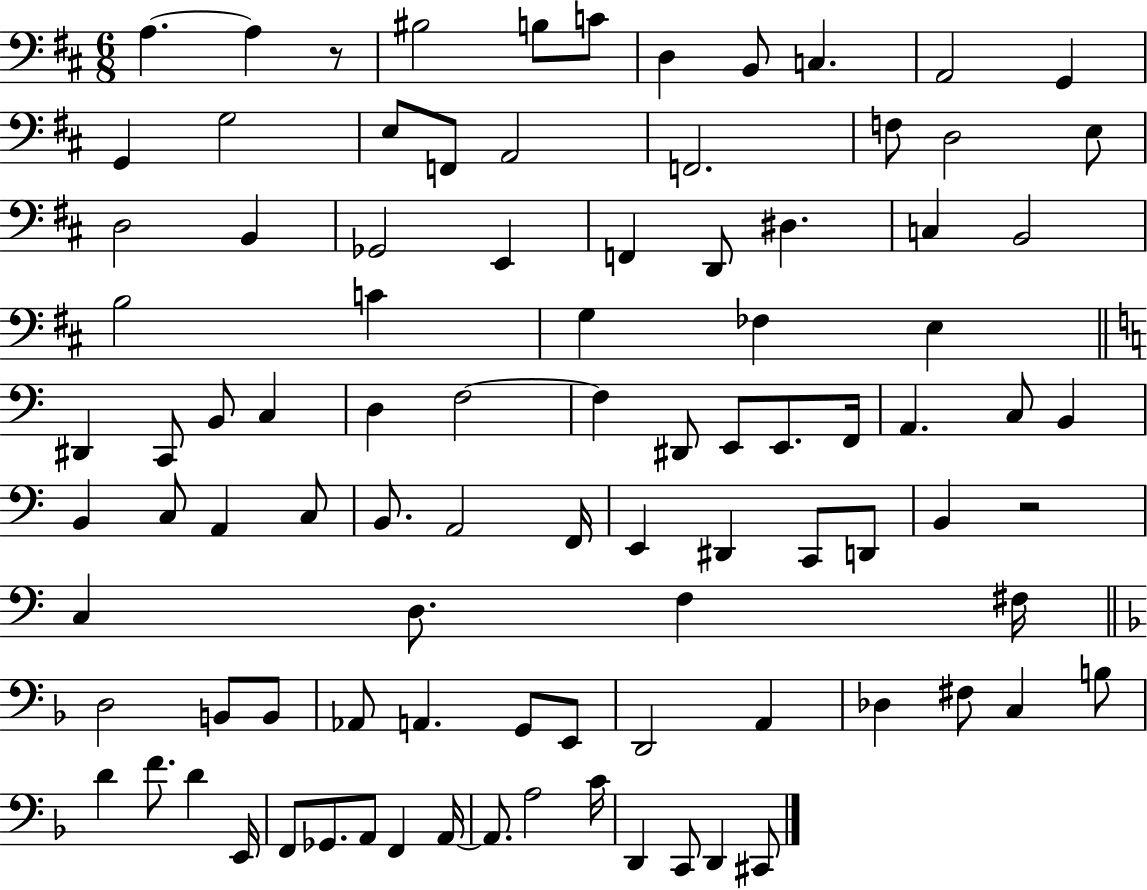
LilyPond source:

{
  \clef bass
  \numericTimeSignature
  \time 6/8
  \key d \major
  a4.~ a4 r8 | bis2 b8 c'8 | d4 b,8 c4. | a,2 g,4 | \break g,4 g2 | e8 f,8 a,2 | f,2. | f8 d2 e8 | \break d2 b,4 | ges,2 e,4 | f,4 d,8 dis4. | c4 b,2 | \break b2 c'4 | g4 fes4 e4 | \bar "||" \break \key c \major dis,4 c,8 b,8 c4 | d4 f2~ | f4 dis,8 e,8 e,8. f,16 | a,4. c8 b,4 | \break b,4 c8 a,4 c8 | b,8. a,2 f,16 | e,4 dis,4 c,8 d,8 | b,4 r2 | \break c4 d8. f4 fis16 | \bar "||" \break \key f \major d2 b,8 b,8 | aes,8 a,4. g,8 e,8 | d,2 a,4 | des4 fis8 c4 b8 | \break d'4 f'8. d'4 e,16 | f,8 ges,8. a,8 f,4 a,16~ | a,8. a2 c'16 | d,4 c,8 d,4 cis,8 | \break \bar "|."
}